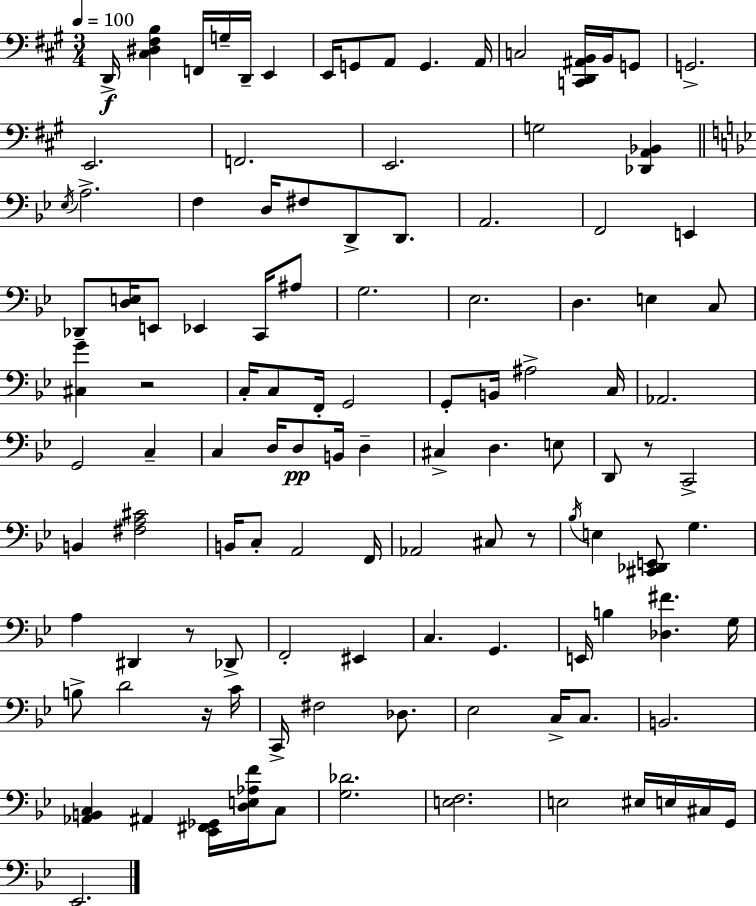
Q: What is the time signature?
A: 3/4